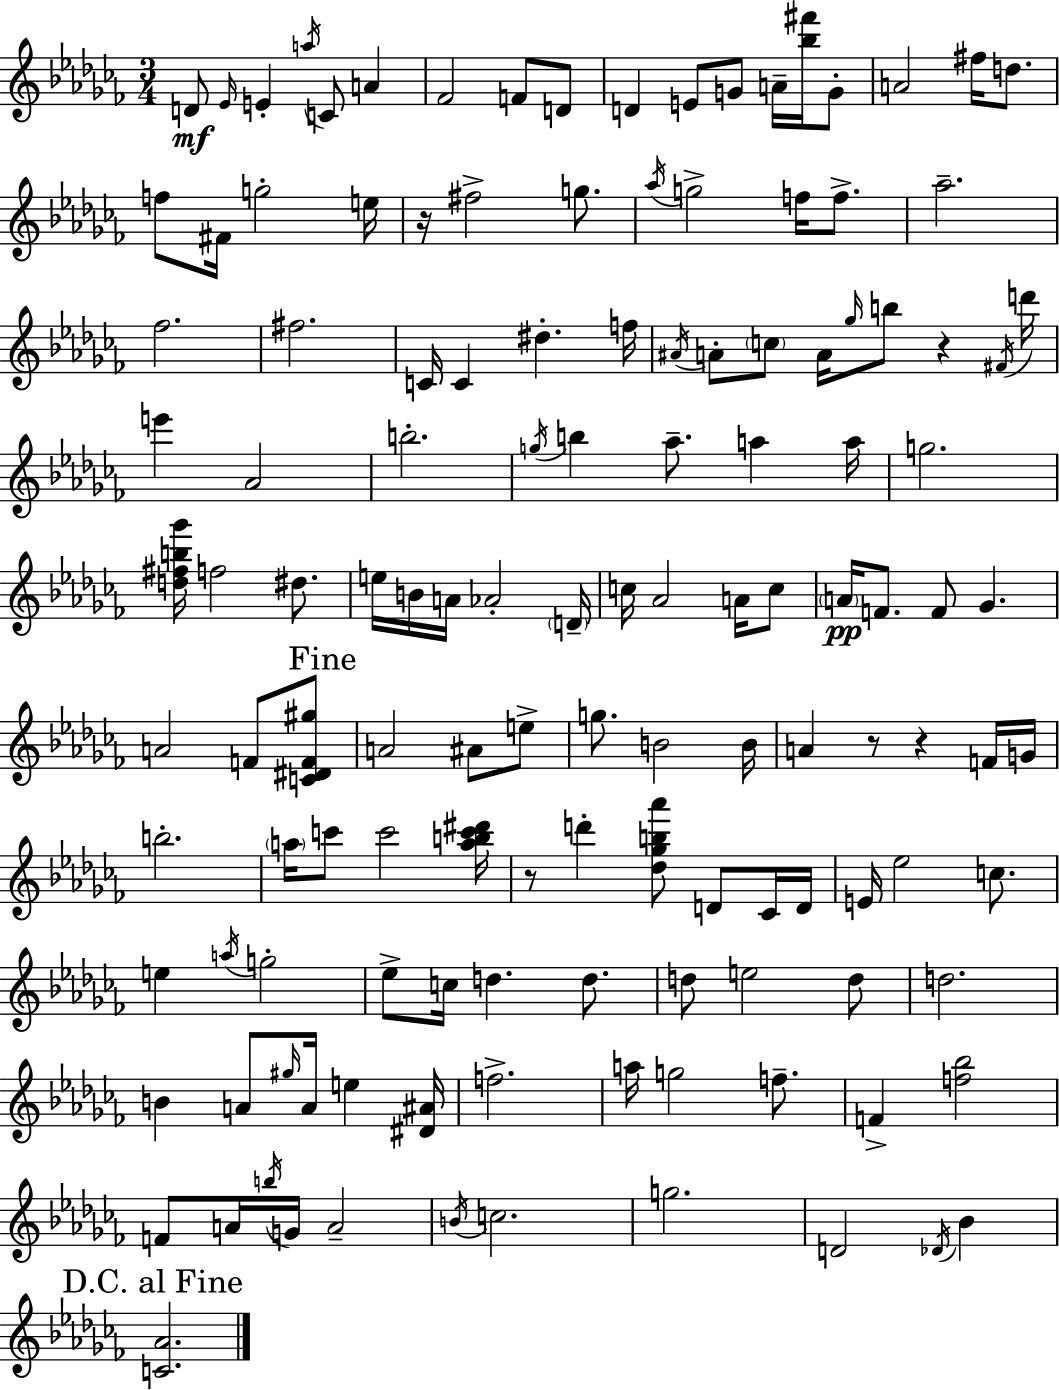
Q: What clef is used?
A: treble